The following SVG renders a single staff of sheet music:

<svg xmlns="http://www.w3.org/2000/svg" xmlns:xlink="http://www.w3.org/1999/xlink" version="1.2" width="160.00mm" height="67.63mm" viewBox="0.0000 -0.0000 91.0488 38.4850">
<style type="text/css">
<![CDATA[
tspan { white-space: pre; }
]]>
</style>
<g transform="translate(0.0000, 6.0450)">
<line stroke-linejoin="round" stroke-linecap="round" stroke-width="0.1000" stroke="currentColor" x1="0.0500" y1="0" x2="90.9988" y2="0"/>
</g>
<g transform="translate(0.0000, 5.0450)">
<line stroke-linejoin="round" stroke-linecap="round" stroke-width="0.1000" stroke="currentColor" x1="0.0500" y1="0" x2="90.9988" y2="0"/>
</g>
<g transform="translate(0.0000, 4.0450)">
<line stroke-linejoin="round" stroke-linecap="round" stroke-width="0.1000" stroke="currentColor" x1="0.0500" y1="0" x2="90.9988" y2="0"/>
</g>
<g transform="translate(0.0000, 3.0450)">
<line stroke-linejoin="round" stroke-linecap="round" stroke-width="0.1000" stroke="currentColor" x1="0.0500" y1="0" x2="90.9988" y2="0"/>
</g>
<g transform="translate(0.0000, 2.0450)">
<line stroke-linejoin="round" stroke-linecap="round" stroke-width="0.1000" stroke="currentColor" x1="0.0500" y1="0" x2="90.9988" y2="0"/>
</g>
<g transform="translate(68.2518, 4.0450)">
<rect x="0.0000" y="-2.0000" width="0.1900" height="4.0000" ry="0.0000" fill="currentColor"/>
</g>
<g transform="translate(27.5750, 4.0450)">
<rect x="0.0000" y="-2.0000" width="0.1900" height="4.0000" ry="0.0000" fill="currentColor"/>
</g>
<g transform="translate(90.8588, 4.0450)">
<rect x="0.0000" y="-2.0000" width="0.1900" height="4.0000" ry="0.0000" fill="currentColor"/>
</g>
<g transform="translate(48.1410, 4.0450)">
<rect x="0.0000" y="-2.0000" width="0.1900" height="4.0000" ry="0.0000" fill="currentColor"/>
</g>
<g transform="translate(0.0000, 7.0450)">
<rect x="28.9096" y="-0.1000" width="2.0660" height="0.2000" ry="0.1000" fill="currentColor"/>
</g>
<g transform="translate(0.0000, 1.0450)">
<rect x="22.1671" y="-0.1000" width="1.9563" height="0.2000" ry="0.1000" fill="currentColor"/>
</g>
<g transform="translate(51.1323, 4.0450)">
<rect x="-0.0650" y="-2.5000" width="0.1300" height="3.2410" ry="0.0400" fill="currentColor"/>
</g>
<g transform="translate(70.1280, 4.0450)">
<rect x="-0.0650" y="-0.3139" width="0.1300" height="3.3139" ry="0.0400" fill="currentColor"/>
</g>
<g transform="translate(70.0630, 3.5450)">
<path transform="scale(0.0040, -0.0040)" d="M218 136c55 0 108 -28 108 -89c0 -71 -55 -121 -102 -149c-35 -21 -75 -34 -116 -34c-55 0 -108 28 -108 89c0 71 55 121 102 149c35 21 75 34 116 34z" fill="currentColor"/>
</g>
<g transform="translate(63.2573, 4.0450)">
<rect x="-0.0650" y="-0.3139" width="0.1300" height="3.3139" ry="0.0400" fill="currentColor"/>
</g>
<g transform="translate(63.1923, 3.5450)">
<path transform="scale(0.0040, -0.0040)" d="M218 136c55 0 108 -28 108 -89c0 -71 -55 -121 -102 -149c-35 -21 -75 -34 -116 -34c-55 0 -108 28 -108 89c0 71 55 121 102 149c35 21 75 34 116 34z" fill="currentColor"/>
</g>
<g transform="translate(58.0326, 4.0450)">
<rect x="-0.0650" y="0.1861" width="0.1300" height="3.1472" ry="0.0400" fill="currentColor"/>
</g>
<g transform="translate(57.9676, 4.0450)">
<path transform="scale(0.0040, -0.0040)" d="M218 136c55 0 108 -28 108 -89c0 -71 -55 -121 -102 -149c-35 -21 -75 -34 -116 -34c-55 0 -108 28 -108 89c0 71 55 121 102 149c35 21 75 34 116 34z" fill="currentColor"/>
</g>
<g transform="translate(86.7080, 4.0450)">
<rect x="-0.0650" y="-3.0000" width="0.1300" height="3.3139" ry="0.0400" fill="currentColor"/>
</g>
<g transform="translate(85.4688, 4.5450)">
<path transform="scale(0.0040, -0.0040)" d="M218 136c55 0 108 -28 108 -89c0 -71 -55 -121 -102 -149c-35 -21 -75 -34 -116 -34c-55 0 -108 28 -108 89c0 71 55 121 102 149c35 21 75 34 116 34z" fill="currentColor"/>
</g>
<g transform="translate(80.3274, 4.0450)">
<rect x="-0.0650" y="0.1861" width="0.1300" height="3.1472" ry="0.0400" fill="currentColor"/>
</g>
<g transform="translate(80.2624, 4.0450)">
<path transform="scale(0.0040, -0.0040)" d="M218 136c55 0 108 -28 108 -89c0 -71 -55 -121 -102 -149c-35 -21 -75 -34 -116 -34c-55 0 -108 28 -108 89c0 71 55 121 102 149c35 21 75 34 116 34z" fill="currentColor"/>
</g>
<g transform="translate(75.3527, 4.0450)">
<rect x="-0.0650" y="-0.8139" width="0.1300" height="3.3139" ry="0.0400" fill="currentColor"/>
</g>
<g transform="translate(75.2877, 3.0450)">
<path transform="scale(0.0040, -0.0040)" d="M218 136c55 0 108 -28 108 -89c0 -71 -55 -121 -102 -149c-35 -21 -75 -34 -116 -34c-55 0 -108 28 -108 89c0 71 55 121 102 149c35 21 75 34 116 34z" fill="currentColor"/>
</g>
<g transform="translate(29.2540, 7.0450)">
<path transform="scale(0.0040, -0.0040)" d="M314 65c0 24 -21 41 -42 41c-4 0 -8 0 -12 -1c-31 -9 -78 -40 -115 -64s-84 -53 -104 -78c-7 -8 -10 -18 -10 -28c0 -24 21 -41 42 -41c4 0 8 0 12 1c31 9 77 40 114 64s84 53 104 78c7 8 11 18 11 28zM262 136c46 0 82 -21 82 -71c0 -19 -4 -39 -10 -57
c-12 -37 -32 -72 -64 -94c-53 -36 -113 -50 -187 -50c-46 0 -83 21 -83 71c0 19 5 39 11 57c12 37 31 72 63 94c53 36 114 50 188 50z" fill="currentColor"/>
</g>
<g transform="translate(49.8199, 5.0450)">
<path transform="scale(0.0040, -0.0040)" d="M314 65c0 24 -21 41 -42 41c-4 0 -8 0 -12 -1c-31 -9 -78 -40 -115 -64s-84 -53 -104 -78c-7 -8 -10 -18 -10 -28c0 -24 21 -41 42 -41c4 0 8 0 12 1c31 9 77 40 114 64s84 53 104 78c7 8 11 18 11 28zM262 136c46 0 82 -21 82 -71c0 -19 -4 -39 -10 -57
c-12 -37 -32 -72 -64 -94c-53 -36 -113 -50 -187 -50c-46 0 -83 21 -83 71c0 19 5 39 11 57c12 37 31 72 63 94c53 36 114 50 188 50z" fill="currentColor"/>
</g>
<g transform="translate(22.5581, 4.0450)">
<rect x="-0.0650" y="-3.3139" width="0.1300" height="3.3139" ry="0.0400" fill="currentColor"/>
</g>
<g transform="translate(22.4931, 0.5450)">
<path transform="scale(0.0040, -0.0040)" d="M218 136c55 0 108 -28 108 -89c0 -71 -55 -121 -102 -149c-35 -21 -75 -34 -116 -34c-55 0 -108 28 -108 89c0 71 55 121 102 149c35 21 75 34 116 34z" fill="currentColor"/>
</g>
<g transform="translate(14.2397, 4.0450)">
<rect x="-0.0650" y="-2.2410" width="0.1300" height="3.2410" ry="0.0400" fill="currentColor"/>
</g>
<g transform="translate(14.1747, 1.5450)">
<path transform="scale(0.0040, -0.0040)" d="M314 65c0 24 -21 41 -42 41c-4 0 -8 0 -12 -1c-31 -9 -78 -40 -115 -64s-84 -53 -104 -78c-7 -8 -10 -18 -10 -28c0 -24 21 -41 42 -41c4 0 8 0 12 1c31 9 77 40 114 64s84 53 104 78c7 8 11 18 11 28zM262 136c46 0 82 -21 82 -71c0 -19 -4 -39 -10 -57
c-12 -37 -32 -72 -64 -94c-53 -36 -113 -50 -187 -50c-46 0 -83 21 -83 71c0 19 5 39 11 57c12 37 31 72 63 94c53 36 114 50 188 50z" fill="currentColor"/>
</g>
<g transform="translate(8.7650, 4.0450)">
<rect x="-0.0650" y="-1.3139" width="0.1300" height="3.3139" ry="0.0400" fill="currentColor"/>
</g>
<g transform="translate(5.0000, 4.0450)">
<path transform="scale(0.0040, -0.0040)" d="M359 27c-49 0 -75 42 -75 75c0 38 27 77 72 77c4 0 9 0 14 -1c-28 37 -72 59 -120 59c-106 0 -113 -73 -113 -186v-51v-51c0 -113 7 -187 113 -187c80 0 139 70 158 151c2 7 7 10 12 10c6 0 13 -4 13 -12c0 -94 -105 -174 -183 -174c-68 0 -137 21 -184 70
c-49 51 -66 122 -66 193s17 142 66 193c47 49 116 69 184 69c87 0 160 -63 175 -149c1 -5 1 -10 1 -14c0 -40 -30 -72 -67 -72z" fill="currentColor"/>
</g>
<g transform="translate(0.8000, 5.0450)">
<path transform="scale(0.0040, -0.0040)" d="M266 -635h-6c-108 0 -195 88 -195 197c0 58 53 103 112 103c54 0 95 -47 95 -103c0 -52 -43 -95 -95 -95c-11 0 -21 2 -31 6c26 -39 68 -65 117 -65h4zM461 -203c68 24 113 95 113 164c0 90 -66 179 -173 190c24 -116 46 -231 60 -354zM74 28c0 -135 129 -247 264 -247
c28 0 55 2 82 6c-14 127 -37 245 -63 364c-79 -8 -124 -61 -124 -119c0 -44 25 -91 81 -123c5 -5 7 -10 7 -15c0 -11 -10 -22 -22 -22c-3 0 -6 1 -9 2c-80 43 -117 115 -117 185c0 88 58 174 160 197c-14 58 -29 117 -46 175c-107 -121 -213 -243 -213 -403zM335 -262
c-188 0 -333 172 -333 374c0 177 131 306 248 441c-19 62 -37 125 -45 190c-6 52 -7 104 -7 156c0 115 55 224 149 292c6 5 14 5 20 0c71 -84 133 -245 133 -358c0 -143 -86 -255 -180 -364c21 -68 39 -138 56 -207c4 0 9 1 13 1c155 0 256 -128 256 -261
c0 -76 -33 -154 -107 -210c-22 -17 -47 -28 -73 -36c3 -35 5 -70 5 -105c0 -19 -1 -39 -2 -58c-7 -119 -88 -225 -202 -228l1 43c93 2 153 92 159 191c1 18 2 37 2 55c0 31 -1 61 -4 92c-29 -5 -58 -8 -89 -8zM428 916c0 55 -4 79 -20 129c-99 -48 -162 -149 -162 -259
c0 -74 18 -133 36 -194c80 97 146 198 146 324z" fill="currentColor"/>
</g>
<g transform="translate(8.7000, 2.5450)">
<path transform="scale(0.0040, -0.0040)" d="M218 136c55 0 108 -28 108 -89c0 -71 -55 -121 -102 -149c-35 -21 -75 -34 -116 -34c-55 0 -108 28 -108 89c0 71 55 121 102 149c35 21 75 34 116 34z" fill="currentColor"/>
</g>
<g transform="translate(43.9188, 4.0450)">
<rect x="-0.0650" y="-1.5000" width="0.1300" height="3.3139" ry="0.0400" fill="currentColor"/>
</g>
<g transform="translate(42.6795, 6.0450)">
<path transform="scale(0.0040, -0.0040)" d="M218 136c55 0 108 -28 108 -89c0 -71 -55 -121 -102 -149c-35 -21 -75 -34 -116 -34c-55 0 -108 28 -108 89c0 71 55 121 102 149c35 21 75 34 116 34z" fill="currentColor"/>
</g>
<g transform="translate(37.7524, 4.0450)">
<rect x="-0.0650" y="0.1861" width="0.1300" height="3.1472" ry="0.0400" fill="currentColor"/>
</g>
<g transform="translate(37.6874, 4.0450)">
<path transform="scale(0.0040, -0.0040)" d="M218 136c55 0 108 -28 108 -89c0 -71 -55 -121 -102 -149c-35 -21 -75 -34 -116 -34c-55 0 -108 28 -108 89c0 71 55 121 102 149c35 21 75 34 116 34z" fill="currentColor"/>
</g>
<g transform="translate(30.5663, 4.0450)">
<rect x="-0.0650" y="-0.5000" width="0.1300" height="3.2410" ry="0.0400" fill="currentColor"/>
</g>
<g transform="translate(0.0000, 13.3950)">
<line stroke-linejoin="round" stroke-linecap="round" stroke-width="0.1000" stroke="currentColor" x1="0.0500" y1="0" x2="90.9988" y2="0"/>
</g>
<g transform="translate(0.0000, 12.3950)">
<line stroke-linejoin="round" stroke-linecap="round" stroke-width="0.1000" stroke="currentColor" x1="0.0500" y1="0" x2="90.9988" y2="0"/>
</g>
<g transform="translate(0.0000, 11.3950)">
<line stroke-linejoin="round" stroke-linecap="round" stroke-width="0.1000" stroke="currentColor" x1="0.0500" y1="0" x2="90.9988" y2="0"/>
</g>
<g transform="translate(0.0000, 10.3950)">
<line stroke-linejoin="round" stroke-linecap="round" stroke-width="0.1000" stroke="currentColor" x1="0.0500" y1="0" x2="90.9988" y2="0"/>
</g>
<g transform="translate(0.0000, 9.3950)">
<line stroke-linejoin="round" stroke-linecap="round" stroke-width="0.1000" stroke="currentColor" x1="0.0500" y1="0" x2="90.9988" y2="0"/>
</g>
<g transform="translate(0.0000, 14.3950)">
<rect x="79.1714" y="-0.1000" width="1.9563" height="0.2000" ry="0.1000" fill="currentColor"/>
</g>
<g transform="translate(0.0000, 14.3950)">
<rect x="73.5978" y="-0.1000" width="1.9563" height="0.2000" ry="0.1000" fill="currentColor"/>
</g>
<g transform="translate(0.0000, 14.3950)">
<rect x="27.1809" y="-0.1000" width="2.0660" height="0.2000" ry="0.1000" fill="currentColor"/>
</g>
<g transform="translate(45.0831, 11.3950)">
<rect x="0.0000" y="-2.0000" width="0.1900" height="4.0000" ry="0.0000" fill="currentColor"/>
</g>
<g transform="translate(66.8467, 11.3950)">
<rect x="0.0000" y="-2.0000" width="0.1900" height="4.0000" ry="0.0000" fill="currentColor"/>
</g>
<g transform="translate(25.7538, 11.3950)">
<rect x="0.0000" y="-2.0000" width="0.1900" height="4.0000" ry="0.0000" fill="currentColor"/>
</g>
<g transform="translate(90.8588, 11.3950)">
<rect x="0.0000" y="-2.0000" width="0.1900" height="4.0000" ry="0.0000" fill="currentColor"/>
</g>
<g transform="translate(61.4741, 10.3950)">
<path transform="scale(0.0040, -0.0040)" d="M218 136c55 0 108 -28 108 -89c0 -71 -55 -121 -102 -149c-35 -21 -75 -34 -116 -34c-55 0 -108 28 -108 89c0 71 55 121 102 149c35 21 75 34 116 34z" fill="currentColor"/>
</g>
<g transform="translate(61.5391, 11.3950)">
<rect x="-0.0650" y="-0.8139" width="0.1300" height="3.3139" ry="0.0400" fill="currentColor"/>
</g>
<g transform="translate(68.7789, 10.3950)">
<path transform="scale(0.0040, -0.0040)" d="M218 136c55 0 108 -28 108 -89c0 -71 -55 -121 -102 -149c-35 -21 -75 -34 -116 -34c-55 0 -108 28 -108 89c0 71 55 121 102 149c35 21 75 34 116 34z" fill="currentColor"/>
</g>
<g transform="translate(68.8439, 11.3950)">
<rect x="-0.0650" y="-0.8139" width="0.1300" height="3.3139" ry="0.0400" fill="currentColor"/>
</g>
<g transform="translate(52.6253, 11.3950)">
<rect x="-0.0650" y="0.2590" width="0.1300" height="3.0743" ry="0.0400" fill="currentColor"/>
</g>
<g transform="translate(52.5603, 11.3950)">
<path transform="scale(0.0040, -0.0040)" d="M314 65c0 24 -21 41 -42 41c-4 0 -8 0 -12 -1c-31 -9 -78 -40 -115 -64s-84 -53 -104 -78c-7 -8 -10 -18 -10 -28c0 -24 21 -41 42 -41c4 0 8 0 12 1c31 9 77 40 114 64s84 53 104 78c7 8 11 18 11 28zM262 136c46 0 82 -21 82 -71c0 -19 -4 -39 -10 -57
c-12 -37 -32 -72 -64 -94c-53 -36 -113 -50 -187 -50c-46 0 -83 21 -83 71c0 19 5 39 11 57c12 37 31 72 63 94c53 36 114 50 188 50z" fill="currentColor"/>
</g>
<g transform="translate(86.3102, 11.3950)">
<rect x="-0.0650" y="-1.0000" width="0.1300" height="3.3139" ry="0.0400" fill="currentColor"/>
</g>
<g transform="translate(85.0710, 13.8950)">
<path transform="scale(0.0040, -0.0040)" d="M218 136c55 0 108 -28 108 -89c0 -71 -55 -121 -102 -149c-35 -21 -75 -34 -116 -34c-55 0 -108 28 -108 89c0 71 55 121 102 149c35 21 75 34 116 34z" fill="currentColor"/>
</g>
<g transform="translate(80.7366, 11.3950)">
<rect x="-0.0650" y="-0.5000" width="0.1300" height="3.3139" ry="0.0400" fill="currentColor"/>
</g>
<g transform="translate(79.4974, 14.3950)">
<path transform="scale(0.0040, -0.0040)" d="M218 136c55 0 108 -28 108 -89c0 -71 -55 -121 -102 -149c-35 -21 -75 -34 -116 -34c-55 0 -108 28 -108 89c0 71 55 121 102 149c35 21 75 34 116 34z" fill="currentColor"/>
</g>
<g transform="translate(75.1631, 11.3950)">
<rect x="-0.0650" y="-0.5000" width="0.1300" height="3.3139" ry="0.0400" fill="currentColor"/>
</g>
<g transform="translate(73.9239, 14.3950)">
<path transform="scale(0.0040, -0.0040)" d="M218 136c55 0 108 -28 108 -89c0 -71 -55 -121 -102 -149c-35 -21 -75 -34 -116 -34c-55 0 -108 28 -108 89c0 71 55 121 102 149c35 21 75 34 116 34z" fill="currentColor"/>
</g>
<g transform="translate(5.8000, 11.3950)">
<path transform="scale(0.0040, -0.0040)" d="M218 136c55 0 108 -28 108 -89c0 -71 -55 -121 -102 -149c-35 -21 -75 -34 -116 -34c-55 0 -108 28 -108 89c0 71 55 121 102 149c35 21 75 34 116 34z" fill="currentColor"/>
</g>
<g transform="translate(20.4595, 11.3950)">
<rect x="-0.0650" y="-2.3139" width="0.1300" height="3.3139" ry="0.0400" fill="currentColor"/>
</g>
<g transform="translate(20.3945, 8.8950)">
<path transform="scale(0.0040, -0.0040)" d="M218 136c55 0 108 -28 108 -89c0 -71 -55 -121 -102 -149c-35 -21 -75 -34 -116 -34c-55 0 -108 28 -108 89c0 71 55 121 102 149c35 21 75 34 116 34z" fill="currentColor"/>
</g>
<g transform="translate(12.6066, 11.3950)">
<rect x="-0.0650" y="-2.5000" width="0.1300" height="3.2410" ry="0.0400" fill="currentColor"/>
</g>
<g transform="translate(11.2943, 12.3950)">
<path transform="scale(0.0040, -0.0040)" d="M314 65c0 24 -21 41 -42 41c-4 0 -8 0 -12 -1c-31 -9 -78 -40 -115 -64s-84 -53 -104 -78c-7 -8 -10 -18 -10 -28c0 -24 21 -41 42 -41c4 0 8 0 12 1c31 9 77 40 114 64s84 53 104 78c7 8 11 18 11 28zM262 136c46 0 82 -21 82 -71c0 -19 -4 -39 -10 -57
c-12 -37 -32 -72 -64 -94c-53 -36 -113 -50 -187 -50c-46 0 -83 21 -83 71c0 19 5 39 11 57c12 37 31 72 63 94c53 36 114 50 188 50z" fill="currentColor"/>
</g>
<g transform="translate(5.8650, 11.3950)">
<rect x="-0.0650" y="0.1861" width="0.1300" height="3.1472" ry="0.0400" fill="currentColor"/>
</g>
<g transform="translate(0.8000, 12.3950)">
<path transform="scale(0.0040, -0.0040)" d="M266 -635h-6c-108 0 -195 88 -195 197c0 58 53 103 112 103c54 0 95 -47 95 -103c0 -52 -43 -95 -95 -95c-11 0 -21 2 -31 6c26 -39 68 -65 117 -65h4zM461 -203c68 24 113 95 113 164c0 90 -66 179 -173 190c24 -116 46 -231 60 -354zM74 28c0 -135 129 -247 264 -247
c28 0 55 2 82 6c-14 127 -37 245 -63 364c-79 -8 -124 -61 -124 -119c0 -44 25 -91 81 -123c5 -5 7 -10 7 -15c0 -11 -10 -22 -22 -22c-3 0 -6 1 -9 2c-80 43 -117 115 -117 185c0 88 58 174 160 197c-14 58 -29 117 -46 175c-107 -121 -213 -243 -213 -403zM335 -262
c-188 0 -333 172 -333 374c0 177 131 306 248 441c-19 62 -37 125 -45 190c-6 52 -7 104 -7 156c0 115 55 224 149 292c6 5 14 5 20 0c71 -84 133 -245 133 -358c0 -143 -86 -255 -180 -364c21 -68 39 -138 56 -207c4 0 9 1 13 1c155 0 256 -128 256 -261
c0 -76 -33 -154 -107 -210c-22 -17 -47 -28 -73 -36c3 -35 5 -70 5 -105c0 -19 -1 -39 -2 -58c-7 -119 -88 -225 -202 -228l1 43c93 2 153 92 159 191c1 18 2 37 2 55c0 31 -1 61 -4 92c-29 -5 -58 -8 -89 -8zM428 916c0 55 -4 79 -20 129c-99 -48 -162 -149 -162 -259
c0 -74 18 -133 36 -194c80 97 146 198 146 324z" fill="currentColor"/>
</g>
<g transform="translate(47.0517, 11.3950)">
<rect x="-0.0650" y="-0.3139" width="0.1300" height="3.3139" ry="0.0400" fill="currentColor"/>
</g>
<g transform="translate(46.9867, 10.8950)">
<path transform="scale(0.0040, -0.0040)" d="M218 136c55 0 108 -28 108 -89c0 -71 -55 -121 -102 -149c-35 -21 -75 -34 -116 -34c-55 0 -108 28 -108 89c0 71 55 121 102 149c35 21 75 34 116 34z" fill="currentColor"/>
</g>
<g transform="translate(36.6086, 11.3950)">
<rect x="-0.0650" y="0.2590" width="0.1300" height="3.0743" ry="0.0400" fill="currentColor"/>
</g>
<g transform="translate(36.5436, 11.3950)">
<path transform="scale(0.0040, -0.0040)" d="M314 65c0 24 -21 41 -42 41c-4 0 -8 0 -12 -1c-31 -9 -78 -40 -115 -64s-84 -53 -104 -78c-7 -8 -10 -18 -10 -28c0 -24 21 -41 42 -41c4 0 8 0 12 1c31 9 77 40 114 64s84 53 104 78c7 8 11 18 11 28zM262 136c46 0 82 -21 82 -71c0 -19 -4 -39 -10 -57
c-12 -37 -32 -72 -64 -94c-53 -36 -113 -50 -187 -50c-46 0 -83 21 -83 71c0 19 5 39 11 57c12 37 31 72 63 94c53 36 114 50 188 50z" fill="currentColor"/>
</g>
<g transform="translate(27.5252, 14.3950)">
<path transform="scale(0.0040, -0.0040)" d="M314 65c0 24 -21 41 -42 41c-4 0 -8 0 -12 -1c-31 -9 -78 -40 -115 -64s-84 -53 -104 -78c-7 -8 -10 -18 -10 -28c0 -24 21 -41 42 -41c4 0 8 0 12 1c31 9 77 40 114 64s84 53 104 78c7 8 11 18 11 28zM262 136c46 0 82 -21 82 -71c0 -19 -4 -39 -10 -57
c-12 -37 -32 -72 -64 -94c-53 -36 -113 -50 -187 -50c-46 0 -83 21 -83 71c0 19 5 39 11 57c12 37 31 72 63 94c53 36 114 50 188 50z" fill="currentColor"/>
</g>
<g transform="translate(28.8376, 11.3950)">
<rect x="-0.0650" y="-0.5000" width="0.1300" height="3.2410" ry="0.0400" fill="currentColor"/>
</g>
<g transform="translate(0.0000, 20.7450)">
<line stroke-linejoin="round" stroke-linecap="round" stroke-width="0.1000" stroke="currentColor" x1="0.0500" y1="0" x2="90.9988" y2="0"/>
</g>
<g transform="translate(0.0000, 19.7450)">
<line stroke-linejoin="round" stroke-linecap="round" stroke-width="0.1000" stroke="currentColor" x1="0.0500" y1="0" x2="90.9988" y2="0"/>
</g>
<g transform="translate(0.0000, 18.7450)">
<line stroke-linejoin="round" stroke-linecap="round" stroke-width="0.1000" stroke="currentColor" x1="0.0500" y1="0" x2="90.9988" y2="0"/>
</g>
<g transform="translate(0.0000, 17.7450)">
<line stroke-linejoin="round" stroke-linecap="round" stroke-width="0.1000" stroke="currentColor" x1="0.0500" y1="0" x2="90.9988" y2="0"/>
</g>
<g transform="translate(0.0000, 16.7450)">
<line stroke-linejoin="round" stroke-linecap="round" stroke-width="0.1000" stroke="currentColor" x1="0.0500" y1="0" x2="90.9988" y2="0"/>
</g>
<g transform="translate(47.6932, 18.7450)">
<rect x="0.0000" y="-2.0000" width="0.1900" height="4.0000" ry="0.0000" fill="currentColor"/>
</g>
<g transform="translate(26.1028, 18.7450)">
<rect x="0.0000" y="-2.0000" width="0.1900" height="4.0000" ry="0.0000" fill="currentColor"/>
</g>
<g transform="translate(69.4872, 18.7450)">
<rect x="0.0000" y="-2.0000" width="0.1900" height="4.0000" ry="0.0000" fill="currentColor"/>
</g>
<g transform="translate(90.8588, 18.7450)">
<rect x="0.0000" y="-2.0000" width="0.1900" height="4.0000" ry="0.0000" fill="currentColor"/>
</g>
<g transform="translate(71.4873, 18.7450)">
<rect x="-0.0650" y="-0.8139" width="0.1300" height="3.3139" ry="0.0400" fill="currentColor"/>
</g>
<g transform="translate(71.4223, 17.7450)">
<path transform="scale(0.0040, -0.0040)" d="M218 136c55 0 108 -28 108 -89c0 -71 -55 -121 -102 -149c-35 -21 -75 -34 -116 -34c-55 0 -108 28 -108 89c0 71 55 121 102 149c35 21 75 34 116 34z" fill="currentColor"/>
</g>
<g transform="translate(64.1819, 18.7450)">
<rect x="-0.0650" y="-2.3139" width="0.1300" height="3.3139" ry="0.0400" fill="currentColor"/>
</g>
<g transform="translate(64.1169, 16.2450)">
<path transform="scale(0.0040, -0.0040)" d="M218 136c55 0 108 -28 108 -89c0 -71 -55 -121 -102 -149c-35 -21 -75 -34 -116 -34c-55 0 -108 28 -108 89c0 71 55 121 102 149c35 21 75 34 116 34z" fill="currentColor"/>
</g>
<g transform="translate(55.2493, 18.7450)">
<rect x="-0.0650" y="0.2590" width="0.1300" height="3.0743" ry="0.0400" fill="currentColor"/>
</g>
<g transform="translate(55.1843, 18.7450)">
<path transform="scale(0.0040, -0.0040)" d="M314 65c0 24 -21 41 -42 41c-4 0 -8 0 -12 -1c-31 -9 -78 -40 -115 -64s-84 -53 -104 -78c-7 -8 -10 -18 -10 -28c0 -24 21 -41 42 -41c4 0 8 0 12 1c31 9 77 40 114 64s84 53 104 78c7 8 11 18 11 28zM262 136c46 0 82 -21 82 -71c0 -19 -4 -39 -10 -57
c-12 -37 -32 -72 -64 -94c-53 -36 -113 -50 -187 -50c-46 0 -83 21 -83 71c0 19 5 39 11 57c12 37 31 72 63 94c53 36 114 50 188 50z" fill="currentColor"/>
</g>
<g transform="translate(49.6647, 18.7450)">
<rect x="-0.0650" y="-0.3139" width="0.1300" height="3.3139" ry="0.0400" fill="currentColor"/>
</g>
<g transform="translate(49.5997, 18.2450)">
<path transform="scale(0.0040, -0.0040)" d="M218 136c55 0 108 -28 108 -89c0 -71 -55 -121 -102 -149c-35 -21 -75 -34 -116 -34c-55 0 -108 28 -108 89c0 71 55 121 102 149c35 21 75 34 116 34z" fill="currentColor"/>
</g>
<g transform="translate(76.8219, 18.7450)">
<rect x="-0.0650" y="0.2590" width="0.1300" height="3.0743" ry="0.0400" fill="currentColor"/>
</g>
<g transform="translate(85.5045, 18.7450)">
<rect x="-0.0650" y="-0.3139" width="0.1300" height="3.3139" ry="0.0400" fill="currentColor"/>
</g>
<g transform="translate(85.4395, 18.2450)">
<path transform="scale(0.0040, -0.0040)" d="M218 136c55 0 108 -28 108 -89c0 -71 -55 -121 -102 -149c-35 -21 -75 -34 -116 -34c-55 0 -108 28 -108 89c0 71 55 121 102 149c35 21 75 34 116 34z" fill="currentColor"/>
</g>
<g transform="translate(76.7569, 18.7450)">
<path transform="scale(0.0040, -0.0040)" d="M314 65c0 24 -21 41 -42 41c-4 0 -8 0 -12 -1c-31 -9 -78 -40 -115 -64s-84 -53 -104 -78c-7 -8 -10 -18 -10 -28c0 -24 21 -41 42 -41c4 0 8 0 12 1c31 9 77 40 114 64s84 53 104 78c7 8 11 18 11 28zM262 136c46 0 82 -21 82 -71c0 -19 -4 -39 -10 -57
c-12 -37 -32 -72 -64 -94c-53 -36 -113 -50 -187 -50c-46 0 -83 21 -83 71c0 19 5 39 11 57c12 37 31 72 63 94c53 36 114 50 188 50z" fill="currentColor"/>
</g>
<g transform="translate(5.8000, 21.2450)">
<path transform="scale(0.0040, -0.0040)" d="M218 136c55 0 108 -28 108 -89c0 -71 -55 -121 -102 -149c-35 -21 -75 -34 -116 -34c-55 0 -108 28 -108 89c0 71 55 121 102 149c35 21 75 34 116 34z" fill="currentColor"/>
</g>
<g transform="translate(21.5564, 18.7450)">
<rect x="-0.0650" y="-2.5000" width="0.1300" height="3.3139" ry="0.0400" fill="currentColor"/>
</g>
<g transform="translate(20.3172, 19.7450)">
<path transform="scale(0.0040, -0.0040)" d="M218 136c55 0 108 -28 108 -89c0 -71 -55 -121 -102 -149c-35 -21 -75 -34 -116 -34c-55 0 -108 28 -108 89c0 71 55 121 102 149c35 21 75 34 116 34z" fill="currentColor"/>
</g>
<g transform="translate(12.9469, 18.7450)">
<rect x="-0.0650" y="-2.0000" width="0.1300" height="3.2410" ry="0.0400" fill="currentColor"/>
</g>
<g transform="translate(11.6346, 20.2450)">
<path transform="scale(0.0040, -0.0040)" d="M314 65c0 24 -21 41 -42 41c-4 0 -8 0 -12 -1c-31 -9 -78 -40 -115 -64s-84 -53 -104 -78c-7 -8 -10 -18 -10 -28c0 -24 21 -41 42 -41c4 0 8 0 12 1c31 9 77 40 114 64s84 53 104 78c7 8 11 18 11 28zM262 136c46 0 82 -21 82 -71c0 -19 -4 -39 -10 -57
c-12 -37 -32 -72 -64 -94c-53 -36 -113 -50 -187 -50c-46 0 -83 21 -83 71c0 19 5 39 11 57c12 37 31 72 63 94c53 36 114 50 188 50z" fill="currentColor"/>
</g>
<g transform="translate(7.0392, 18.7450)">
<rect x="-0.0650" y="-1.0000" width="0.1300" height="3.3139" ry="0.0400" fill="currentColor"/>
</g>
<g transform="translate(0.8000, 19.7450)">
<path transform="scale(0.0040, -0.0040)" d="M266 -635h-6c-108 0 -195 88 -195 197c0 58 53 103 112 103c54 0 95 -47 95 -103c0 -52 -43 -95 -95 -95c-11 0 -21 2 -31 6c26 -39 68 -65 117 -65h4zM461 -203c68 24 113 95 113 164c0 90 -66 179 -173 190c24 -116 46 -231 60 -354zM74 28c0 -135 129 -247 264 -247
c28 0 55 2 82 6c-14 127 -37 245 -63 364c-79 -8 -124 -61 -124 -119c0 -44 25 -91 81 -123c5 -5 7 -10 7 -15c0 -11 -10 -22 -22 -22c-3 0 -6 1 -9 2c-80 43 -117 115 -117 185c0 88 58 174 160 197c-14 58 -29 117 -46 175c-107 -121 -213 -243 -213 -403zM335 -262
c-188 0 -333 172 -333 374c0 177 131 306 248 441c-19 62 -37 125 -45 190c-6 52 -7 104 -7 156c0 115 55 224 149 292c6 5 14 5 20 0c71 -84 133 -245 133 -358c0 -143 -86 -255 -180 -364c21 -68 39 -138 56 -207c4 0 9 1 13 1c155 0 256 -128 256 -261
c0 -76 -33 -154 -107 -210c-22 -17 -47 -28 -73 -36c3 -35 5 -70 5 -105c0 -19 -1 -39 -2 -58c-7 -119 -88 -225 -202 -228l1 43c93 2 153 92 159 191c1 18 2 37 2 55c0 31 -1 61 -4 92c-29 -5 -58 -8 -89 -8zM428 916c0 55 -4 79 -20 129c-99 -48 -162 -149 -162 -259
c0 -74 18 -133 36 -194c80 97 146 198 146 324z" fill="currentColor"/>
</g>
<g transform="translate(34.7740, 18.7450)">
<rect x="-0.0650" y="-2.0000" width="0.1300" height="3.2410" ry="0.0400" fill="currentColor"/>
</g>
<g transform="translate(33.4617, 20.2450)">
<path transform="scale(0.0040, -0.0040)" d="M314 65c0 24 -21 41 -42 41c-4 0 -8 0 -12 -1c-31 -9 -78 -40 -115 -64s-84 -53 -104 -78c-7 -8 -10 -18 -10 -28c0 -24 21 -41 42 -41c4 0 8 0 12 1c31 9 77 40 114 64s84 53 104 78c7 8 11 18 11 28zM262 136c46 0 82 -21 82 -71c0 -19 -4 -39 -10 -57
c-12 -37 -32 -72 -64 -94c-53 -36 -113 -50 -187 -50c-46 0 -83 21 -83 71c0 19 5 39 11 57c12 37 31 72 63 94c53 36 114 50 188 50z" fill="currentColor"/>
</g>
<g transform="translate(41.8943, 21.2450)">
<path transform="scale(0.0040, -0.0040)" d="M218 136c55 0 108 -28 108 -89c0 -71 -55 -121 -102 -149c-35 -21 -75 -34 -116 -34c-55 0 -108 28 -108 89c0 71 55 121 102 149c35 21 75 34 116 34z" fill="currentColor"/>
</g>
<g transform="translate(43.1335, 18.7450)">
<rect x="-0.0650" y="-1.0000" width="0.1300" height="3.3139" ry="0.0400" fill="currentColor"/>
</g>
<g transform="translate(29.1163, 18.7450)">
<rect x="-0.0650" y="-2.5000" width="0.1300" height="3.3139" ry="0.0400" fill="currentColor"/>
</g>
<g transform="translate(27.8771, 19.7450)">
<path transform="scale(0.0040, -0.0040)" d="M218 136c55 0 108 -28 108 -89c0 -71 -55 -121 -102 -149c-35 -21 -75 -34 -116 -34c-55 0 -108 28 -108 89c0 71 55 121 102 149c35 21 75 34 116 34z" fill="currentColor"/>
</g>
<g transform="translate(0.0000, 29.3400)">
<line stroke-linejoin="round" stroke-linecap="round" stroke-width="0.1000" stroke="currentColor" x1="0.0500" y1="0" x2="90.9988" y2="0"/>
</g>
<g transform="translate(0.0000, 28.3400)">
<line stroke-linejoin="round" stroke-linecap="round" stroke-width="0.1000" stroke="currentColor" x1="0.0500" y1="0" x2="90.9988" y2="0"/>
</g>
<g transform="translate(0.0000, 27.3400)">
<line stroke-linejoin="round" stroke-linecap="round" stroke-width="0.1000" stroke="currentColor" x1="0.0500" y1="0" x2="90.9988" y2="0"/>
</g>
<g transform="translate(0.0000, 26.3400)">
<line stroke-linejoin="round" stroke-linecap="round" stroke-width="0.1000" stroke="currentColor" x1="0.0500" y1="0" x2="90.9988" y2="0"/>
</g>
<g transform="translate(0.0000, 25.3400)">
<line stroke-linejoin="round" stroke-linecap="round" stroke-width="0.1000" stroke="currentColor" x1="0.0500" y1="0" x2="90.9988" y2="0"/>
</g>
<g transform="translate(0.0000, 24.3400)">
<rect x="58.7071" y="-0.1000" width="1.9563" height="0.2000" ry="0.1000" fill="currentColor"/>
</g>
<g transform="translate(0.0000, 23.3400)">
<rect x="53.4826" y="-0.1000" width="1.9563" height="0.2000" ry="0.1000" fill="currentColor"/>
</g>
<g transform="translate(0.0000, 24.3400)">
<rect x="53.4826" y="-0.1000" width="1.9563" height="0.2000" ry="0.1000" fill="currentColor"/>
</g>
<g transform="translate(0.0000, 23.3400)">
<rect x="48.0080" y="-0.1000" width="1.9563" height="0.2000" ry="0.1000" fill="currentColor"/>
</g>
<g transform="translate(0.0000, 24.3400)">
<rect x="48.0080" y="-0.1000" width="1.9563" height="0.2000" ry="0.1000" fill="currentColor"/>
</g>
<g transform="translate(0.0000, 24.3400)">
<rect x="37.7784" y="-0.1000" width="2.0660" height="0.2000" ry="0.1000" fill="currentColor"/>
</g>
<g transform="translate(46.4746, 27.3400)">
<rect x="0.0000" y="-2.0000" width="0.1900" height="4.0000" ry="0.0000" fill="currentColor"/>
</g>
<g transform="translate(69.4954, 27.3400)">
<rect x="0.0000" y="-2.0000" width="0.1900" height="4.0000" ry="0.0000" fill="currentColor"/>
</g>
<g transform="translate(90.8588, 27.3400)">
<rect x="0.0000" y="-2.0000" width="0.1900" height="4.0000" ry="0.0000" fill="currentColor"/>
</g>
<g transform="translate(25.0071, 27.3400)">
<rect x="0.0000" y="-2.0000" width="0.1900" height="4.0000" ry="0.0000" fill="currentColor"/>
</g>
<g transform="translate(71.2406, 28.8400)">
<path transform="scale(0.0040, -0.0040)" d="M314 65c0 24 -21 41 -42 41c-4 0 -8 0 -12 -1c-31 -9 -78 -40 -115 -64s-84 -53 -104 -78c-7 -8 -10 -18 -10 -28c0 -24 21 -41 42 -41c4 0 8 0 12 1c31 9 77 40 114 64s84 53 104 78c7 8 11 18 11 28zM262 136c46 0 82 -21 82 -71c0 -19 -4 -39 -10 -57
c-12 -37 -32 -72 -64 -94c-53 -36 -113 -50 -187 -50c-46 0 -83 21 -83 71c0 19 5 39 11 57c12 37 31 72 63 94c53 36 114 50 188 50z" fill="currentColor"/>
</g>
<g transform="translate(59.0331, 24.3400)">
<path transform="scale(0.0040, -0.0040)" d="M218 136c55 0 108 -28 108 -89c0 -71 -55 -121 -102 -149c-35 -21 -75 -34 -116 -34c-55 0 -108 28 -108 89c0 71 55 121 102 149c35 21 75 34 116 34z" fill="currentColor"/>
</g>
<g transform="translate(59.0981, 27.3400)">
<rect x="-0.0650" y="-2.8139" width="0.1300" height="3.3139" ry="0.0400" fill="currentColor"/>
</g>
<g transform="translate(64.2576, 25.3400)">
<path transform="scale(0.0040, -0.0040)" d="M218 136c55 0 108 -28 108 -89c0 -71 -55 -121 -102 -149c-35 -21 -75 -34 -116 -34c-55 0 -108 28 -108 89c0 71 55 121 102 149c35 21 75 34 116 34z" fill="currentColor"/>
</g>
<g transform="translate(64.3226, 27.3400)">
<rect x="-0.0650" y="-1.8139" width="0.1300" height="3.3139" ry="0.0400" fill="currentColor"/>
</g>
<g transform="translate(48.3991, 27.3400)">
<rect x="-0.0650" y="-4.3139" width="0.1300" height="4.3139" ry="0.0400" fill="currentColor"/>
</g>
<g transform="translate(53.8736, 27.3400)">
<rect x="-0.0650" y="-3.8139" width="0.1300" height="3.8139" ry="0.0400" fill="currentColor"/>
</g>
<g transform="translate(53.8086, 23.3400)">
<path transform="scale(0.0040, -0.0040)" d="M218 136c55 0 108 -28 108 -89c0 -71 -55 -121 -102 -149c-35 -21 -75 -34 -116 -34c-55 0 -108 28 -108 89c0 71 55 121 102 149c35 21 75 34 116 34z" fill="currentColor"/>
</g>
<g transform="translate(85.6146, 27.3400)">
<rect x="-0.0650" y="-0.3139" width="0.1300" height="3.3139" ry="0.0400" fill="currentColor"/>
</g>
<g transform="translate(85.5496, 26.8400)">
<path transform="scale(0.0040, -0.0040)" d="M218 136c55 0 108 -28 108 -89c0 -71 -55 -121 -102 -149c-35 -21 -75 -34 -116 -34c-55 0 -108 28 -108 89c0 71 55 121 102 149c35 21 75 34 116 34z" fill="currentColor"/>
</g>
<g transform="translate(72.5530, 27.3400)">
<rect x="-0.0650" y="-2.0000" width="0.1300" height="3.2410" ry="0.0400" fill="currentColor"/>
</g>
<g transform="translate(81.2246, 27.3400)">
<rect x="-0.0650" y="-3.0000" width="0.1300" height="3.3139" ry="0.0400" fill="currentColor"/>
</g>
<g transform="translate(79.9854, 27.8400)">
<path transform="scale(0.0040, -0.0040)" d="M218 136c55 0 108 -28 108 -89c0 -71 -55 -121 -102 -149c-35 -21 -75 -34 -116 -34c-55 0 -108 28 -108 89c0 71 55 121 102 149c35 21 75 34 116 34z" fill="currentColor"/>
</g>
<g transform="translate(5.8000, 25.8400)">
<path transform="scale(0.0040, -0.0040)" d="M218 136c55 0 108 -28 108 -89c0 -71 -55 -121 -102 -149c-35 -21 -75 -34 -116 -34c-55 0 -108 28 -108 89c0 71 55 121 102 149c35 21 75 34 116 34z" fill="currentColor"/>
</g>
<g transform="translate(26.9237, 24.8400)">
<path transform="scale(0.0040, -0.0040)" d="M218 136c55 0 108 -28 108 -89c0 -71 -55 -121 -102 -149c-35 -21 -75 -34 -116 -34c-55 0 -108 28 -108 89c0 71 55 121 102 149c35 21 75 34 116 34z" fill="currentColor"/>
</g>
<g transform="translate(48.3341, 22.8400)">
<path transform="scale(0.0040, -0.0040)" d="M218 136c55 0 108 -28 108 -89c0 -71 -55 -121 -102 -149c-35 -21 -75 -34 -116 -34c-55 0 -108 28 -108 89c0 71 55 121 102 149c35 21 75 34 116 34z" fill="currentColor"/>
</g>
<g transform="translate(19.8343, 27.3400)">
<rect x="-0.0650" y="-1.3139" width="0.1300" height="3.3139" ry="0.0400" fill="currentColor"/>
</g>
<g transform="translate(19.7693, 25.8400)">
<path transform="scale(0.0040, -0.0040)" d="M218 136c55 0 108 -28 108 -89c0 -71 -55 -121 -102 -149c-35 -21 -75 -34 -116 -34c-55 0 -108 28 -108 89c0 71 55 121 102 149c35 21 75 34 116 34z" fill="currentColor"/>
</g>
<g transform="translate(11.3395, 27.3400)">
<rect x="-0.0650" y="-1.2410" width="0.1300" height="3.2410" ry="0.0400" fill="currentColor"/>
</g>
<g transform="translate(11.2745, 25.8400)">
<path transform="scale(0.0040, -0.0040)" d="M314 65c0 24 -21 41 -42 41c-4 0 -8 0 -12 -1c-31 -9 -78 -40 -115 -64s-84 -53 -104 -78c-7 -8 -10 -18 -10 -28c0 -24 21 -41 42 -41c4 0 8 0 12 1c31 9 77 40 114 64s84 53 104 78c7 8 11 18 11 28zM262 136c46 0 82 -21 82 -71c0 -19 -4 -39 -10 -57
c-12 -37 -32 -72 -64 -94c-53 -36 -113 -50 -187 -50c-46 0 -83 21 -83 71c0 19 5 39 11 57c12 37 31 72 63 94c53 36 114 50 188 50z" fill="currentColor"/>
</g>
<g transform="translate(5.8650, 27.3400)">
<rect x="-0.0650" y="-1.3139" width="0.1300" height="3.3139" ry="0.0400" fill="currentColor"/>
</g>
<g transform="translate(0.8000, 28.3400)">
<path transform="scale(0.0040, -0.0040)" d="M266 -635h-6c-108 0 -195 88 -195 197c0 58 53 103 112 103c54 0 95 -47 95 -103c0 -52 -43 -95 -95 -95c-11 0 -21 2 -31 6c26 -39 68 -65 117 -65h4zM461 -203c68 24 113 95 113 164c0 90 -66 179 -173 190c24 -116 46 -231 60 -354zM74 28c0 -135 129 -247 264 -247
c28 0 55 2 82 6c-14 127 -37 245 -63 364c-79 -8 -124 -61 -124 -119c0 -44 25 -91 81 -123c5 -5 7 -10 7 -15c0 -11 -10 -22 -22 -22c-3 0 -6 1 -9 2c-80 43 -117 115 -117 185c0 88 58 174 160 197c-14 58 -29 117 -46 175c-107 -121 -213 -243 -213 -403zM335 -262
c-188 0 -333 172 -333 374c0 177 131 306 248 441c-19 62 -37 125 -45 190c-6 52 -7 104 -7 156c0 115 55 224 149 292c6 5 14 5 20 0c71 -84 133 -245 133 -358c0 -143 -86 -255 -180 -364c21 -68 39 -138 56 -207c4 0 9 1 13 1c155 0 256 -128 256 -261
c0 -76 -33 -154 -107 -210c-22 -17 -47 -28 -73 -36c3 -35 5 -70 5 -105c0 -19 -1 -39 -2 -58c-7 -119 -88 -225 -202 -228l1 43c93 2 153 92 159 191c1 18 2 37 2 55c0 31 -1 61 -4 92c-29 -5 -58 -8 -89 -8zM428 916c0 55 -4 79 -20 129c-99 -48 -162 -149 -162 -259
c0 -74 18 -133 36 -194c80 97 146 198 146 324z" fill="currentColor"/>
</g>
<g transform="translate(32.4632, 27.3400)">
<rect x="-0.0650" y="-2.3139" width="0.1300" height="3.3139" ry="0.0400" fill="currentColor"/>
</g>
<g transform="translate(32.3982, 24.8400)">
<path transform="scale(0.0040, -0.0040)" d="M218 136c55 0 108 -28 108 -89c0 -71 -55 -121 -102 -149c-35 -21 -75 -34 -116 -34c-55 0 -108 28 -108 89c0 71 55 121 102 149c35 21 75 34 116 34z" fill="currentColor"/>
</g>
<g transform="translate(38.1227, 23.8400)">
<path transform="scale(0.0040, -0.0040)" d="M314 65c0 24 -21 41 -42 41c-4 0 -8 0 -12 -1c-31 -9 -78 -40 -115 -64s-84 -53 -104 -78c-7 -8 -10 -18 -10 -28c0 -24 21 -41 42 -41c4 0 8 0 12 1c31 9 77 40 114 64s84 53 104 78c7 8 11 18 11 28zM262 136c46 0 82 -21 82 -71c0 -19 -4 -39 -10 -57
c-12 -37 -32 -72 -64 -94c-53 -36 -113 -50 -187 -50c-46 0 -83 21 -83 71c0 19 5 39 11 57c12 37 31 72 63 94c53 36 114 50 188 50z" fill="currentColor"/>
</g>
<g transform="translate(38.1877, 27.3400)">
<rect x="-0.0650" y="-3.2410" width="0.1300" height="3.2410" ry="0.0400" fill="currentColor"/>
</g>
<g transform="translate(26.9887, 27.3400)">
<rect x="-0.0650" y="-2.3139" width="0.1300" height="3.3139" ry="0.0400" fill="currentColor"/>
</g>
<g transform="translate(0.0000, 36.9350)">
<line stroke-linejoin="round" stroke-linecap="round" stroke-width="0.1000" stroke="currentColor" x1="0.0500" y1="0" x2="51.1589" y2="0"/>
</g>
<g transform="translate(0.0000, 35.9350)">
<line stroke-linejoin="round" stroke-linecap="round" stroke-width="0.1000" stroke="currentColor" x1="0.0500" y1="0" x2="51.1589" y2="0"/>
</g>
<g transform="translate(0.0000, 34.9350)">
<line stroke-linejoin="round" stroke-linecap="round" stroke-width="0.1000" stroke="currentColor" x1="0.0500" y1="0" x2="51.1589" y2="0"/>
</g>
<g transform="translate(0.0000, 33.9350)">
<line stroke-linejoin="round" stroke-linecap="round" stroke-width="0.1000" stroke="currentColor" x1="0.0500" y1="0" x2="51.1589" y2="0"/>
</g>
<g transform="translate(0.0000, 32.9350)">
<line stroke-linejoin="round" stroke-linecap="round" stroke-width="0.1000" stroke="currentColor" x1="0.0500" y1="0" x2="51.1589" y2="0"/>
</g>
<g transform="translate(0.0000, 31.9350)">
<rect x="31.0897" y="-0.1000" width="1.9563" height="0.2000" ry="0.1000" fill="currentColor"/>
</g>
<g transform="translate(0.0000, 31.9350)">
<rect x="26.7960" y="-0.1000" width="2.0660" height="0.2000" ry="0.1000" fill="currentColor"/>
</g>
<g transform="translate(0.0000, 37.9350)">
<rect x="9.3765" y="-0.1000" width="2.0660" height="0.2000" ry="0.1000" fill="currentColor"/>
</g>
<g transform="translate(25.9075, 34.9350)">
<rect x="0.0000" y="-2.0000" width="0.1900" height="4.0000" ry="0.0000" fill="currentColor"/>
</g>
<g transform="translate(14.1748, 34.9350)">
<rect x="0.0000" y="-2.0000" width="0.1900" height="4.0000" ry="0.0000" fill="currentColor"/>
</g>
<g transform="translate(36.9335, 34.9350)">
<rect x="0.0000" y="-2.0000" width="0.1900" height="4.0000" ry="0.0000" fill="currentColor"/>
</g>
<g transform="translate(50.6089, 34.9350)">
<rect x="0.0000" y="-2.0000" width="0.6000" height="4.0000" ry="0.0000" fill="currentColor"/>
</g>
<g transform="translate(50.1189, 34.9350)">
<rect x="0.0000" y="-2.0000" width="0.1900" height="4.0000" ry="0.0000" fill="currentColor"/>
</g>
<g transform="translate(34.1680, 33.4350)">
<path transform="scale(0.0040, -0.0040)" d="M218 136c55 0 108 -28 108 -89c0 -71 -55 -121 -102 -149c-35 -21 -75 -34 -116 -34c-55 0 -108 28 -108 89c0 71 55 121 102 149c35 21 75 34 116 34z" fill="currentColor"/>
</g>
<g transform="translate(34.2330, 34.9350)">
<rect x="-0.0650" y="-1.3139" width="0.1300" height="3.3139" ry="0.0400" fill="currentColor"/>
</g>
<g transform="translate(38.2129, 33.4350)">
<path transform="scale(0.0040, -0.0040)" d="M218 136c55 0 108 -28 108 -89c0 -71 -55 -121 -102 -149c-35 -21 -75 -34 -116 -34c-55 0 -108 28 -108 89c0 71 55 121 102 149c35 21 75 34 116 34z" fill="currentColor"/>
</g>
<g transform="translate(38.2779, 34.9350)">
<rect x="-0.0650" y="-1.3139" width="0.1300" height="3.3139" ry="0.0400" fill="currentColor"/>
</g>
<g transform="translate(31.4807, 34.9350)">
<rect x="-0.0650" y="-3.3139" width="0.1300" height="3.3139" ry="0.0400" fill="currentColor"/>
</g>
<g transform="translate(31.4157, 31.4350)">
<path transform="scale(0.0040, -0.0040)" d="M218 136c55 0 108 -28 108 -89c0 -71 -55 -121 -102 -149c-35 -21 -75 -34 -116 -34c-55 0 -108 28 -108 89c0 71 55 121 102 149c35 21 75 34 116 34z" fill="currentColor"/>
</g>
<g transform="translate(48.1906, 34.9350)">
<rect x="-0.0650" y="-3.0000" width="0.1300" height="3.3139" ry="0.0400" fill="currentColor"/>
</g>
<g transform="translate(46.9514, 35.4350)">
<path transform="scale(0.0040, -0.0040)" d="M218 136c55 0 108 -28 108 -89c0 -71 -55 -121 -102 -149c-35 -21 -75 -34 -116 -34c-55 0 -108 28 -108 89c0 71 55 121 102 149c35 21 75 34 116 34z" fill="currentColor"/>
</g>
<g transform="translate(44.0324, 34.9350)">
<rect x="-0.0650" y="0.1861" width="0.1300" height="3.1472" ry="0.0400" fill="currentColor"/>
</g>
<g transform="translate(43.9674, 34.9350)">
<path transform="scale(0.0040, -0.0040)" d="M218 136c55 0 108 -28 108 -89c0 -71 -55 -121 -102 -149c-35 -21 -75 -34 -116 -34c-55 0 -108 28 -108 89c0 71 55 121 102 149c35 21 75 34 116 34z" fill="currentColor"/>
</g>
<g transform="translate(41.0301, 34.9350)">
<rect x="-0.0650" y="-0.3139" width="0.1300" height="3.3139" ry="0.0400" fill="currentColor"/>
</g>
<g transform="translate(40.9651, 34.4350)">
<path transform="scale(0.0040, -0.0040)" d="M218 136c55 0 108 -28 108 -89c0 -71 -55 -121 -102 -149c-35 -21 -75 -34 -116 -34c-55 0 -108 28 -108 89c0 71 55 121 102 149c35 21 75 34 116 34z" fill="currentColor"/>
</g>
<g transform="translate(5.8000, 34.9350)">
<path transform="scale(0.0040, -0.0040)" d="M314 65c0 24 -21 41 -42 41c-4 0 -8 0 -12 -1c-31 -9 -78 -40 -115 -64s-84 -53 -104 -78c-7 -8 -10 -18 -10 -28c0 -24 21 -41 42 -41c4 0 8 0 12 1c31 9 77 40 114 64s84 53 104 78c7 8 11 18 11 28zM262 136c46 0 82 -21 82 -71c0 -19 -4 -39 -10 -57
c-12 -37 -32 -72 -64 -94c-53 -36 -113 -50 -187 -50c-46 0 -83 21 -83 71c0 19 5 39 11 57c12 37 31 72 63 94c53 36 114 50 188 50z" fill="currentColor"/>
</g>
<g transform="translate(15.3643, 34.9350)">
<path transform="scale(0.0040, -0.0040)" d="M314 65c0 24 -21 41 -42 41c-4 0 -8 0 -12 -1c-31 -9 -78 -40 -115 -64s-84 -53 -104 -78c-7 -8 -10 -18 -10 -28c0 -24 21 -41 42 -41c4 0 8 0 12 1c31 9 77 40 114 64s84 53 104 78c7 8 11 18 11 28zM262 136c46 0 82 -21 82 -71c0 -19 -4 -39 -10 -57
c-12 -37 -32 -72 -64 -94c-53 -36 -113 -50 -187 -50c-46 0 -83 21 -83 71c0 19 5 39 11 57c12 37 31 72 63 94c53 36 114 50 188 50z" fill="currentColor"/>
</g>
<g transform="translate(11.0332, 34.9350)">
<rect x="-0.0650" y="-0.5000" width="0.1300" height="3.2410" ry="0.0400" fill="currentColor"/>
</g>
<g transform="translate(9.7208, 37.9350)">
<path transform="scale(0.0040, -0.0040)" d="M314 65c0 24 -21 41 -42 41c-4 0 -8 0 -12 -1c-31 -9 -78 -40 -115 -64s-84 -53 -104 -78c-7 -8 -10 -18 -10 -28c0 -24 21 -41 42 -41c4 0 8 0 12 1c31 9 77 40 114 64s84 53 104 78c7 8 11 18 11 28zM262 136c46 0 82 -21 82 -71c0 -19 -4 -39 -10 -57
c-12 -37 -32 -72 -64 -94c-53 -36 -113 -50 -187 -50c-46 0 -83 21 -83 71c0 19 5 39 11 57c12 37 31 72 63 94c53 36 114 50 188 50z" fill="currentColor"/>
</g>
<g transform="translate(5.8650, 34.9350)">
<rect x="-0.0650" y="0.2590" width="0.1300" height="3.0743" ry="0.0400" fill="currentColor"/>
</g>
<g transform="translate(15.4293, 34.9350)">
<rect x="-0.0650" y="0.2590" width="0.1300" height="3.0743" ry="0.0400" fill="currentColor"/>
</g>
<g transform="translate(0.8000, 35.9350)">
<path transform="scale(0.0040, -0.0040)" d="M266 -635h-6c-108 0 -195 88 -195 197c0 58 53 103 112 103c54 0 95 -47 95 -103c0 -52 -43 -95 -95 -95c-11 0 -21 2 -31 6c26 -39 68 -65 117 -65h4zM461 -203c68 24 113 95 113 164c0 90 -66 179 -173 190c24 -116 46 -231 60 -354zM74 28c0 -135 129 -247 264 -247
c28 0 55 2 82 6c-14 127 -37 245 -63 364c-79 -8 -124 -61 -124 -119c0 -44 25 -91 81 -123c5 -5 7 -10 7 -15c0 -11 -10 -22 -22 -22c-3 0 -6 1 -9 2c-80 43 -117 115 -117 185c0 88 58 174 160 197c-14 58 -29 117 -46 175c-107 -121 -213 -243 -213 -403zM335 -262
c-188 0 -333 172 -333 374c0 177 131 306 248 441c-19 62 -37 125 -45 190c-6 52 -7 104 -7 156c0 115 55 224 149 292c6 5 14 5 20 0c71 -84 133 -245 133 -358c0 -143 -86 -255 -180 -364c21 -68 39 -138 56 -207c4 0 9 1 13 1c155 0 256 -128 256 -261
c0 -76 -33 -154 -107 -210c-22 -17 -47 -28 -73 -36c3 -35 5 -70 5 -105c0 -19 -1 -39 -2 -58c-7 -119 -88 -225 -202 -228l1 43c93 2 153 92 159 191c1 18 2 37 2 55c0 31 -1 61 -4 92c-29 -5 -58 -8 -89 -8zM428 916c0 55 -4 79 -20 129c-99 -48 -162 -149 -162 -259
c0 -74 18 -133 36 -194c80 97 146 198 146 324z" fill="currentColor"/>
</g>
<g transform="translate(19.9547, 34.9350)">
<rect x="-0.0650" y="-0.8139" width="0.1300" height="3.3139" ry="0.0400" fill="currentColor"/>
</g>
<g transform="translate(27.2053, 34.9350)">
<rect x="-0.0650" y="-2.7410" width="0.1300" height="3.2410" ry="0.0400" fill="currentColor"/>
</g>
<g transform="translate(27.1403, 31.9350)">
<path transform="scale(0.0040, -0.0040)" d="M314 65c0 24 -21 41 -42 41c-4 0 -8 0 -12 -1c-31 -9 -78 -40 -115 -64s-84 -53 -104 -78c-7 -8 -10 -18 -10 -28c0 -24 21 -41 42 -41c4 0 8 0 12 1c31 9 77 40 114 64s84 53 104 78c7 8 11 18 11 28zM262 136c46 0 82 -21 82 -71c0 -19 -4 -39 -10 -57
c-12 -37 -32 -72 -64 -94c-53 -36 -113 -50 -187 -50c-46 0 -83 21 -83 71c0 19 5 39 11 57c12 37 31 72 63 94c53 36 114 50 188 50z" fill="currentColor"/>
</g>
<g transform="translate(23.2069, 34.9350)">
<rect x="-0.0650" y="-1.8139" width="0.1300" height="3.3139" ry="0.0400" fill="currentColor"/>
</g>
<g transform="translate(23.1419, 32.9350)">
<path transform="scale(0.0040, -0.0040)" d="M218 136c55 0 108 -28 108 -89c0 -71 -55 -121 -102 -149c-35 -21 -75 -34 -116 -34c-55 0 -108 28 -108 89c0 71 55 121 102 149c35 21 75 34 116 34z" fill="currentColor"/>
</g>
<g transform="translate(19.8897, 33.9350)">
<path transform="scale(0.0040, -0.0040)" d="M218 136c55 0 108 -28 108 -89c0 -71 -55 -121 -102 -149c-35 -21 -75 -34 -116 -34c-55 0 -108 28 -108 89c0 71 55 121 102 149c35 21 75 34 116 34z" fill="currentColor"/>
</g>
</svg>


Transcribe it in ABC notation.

X:1
T:
M:C
L:1/8
K:C
e2 g4 b2 | C4 B2 E2 | G4 B2 c2 | c2 d2 B2 A2 |
B2 G4 g2 | C4 B4 | c2 B4 d2 | d2 C2 C2 D2 |
D2 F4 G2 | G2 F4 D2 | c2 B4 g2 | d2 B4 c2 |
e2 e4 e2 | g2 g2 b4 | d'2 c'2 a2 f2 | F4 A2 c2 |
B4 C4 | B4 d2 f2 | a4 b2 e2 | e2 c2 B2 A2 |]